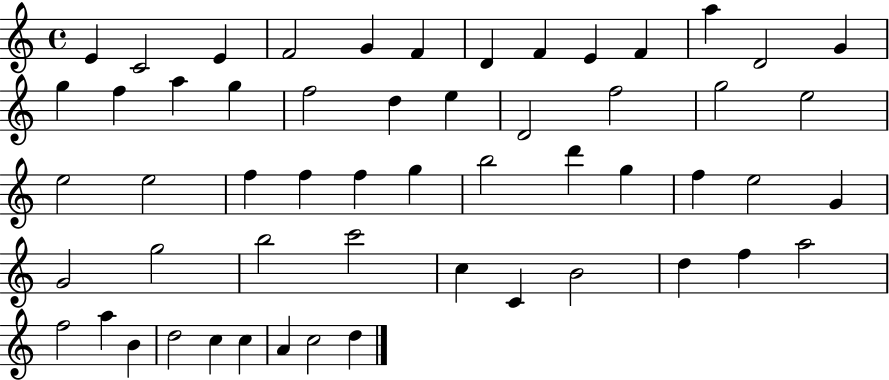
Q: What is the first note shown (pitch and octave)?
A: E4